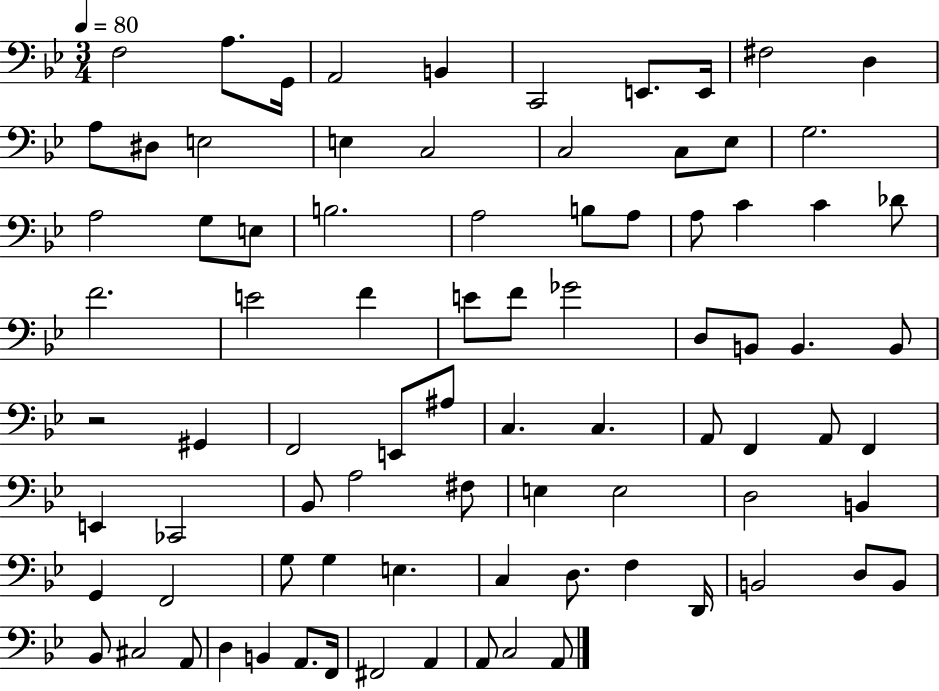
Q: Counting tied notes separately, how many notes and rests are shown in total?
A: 84